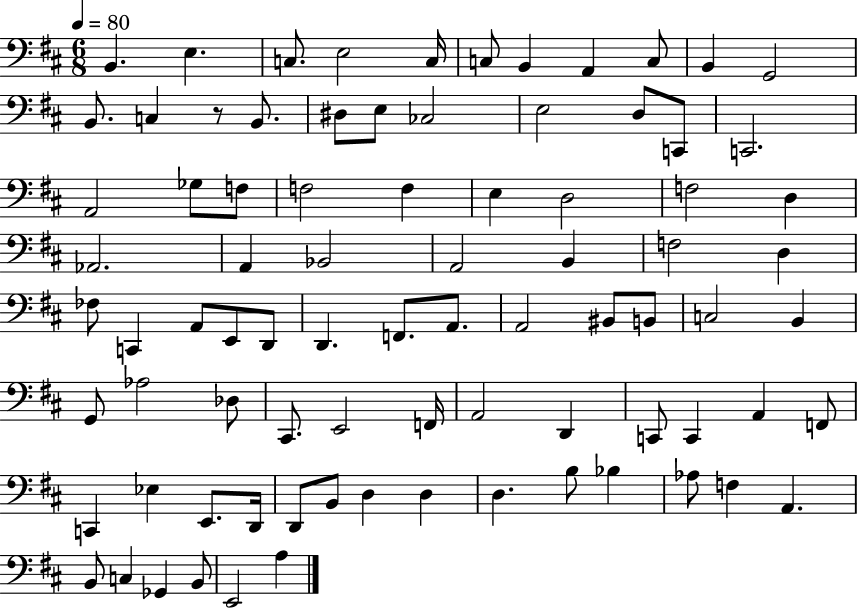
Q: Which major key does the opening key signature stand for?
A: D major